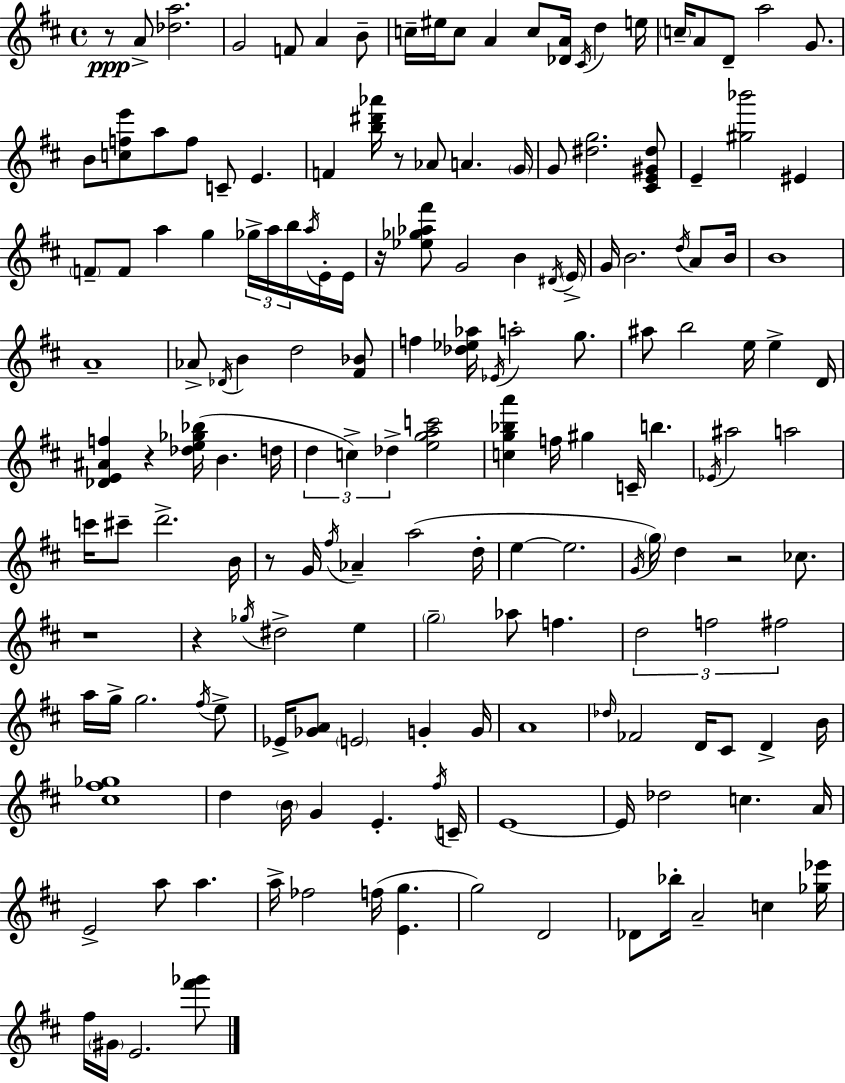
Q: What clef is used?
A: treble